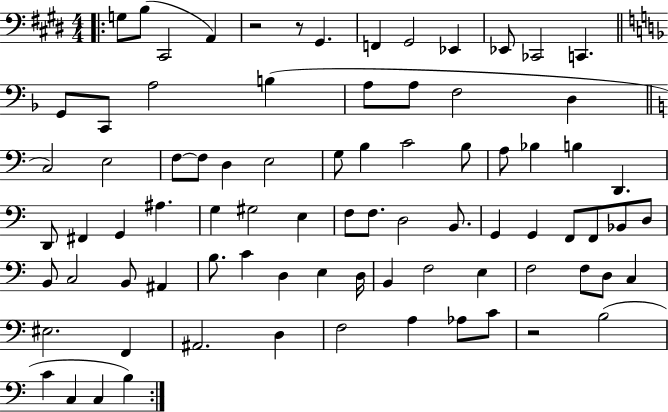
{
  \clef bass
  \numericTimeSignature
  \time 4/4
  \key e \major
  \repeat volta 2 { \bar ".|:" g8 b8( cis,2 a,4) | r2 r8 gis,4. | f,4 gis,2 ees,4 | ees,8 ces,2 c,4. | \break \bar "||" \break \key f \major g,8 c,8 a2 b4( | a8 a8 f2 d4 | \bar "||" \break \key c \major c2) e2 | f8~ f8 d4 e2 | g8 b4 c'2 b8 | a8 bes4 b4 d,4. | \break d,8 fis,4 g,4 ais4. | g4 gis2 e4 | f8 f8. d2 b,8. | g,4 g,4 f,8 f,8 bes,8 d8 | \break b,8 c2 b,8 ais,4 | b8. c'4 d4 e4 d16 | b,4 f2 e4 | f2 f8 d8 c4 | \break eis2. f,4 | ais,2. d4 | f2 a4 aes8 c'8 | r2 b2( | \break c'4 c4 c4 b4) | }
}